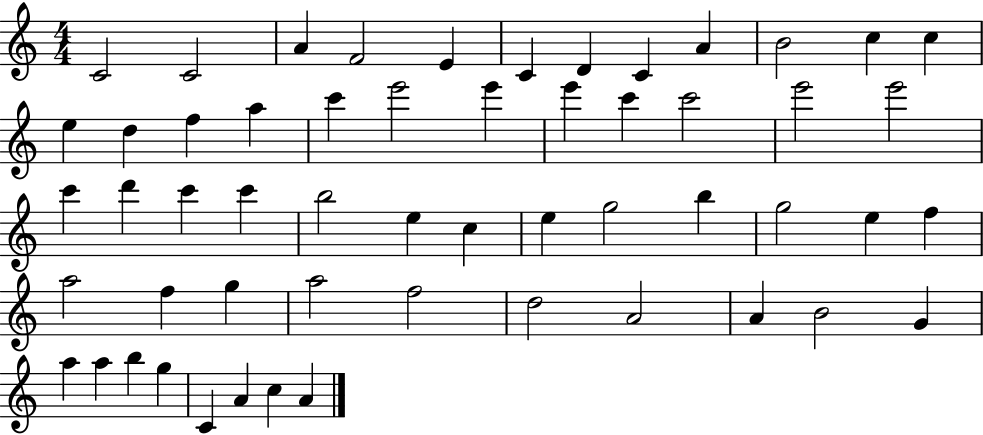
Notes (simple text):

C4/h C4/h A4/q F4/h E4/q C4/q D4/q C4/q A4/q B4/h C5/q C5/q E5/q D5/q F5/q A5/q C6/q E6/h E6/q E6/q C6/q C6/h E6/h E6/h C6/q D6/q C6/q C6/q B5/h E5/q C5/q E5/q G5/h B5/q G5/h E5/q F5/q A5/h F5/q G5/q A5/h F5/h D5/h A4/h A4/q B4/h G4/q A5/q A5/q B5/q G5/q C4/q A4/q C5/q A4/q